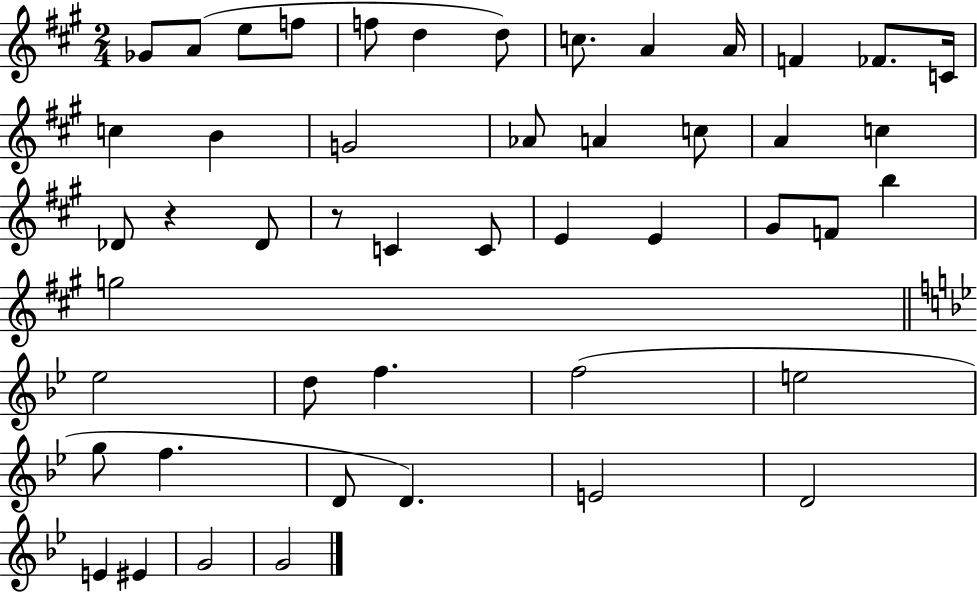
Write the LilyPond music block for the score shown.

{
  \clef treble
  \numericTimeSignature
  \time 2/4
  \key a \major
  ges'8 a'8( e''8 f''8 | f''8 d''4 d''8) | c''8. a'4 a'16 | f'4 fes'8. c'16 | \break c''4 b'4 | g'2 | aes'8 a'4 c''8 | a'4 c''4 | \break des'8 r4 des'8 | r8 c'4 c'8 | e'4 e'4 | gis'8 f'8 b''4 | \break g''2 | \bar "||" \break \key bes \major ees''2 | d''8 f''4. | f''2( | e''2 | \break g''8 f''4. | d'8 d'4.) | e'2 | d'2 | \break e'4 eis'4 | g'2 | g'2 | \bar "|."
}